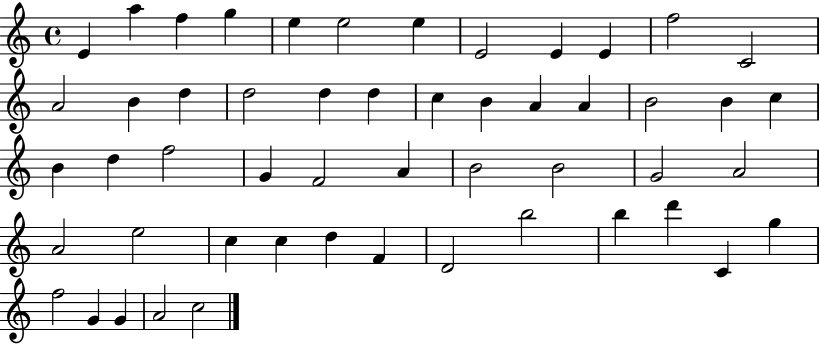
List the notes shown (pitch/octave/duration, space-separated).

E4/q A5/q F5/q G5/q E5/q E5/h E5/q E4/h E4/q E4/q F5/h C4/h A4/h B4/q D5/q D5/h D5/q D5/q C5/q B4/q A4/q A4/q B4/h B4/q C5/q B4/q D5/q F5/h G4/q F4/h A4/q B4/h B4/h G4/h A4/h A4/h E5/h C5/q C5/q D5/q F4/q D4/h B5/h B5/q D6/q C4/q G5/q F5/h G4/q G4/q A4/h C5/h